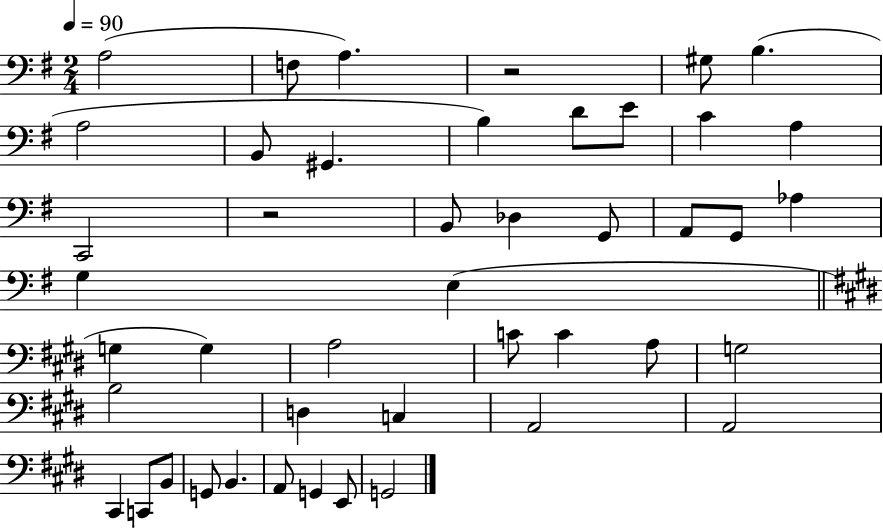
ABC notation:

X:1
T:
M:2/4
L:1/8
Q:1/4=90
K:G clef=bass
(A,4 | =F, A,3) | z4 | ^G, (B,3 |
A,4 | B,, ^G,,3 | B,2) D E | C2 A,2 |
C,,4 | z4 | B,, _D,2 G,, | A,, G,, _A,2 |
G,2 (E,2 ||
K:E clef=bass
=G,2 =G,2) | A,4 | =C =C2 A, | =G,4 |
B,4 | =D,2 =C,2 | A,,4 | A,,4 |
C,,2 =C,, B,, | =G,, B,,3 | A,, =G,,2 E,, | =G,,4 |]